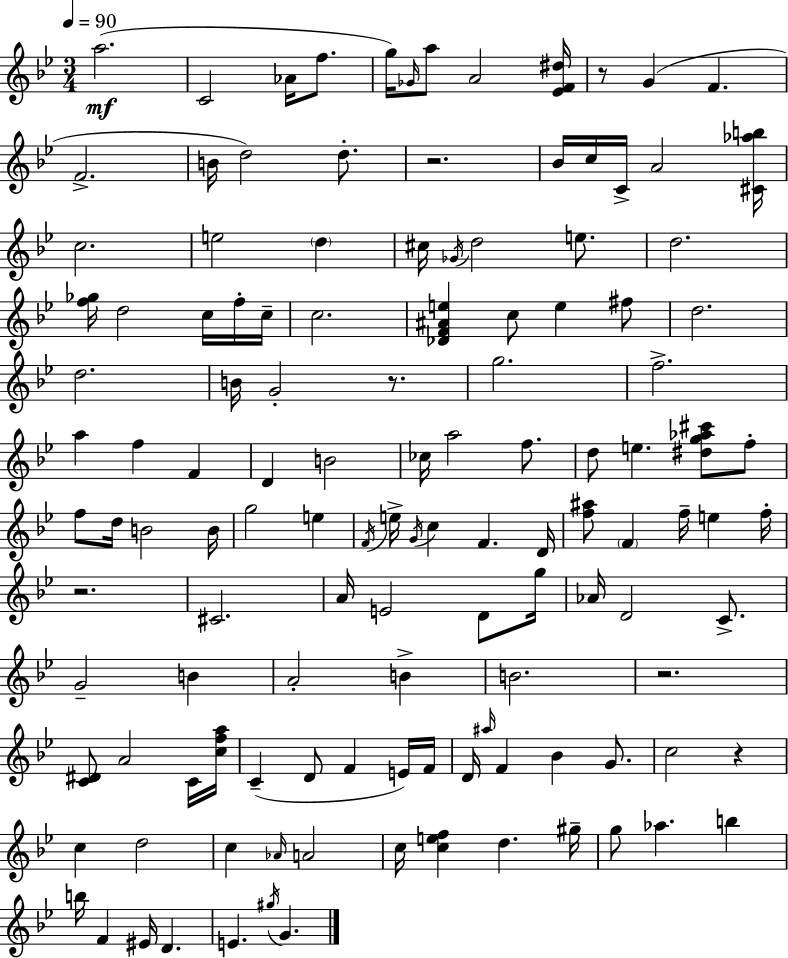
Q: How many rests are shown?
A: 6